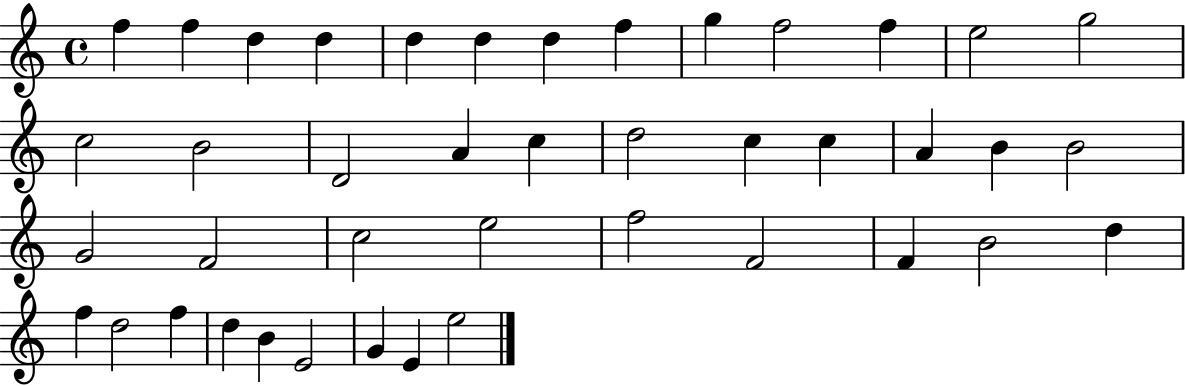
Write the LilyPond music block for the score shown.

{
  \clef treble
  \time 4/4
  \defaultTimeSignature
  \key c \major
  f''4 f''4 d''4 d''4 | d''4 d''4 d''4 f''4 | g''4 f''2 f''4 | e''2 g''2 | \break c''2 b'2 | d'2 a'4 c''4 | d''2 c''4 c''4 | a'4 b'4 b'2 | \break g'2 f'2 | c''2 e''2 | f''2 f'2 | f'4 b'2 d''4 | \break f''4 d''2 f''4 | d''4 b'4 e'2 | g'4 e'4 e''2 | \bar "|."
}